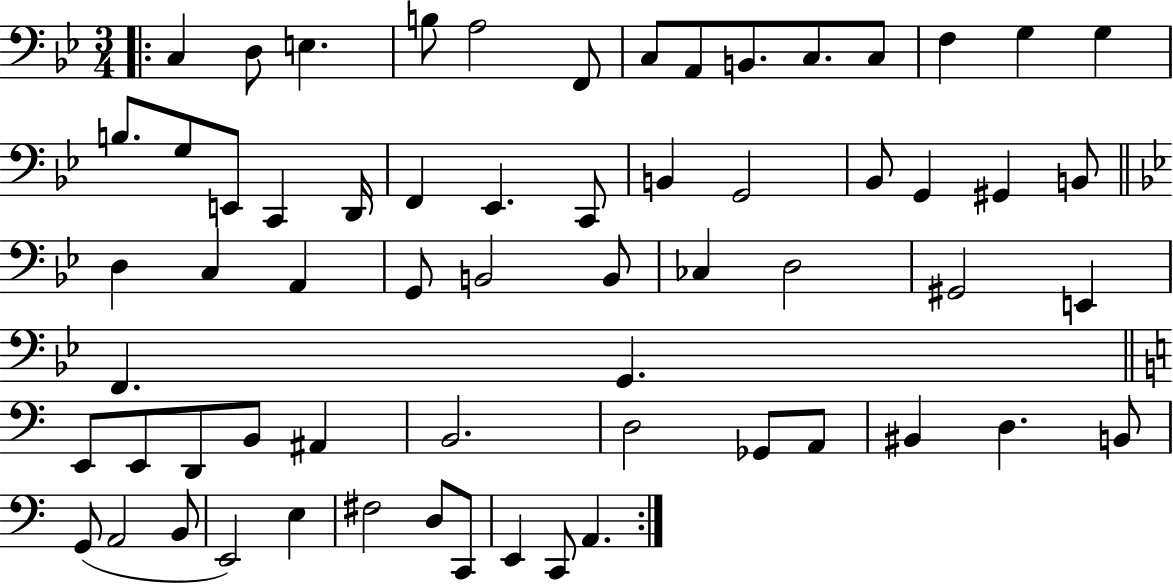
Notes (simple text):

C3/q D3/e E3/q. B3/e A3/h F2/e C3/e A2/e B2/e. C3/e. C3/e F3/q G3/q G3/q B3/e. G3/e E2/e C2/q D2/s F2/q Eb2/q. C2/e B2/q G2/h Bb2/e G2/q G#2/q B2/e D3/q C3/q A2/q G2/e B2/h B2/e Cb3/q D3/h G#2/h E2/q F2/q. G2/q. E2/e E2/e D2/e B2/e A#2/q B2/h. D3/h Gb2/e A2/e B#2/q D3/q. B2/e G2/e A2/h B2/e E2/h E3/q F#3/h D3/e C2/e E2/q C2/e A2/q.